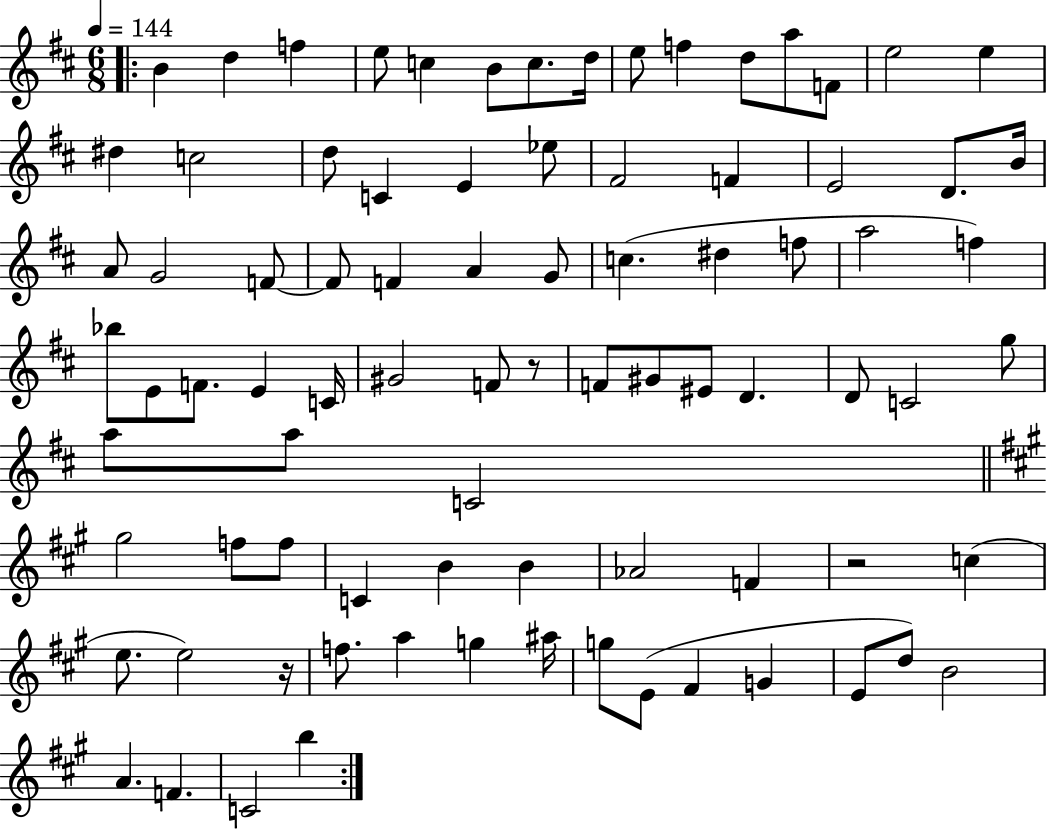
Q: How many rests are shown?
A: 3